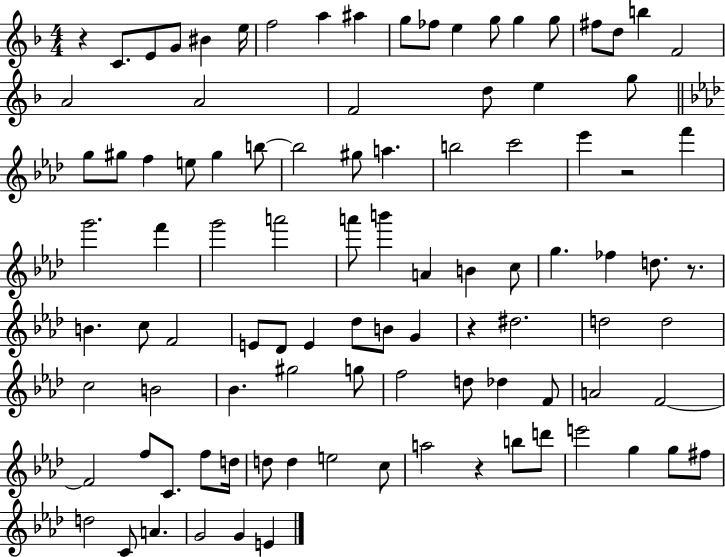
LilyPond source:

{
  \clef treble
  \numericTimeSignature
  \time 4/4
  \key f \major
  r4 c'8. e'8 g'8 bis'4 e''16 | f''2 a''4 ais''4 | g''8 fes''8 e''4 g''8 g''4 g''8 | fis''8 d''8 b''4 f'2 | \break a'2 a'2 | f'2 d''8 e''4 g''8 | \bar "||" \break \key aes \major g''8 gis''8 f''4 e''8 gis''4 b''8~ | b''2 gis''8 a''4. | b''2 c'''2 | ees'''4 r2 f'''4 | \break g'''2. f'''4 | g'''2 a'''2 | a'''8 b'''4 a'4 b'4 c''8 | g''4. fes''4 d''8. r8. | \break b'4. c''8 f'2 | e'8 des'8 e'4 des''8 b'8 g'4 | r4 dis''2. | d''2 d''2 | \break c''2 b'2 | bes'4. gis''2 g''8 | f''2 d''8 des''4 f'8 | a'2 f'2~ | \break f'2 f''8 c'8. f''8 d''16 | d''8 d''4 e''2 c''8 | a''2 r4 b''8 d'''8 | e'''2 g''4 g''8 fis''8 | \break d''2 c'8 a'4. | g'2 g'4 e'4 | \bar "|."
}